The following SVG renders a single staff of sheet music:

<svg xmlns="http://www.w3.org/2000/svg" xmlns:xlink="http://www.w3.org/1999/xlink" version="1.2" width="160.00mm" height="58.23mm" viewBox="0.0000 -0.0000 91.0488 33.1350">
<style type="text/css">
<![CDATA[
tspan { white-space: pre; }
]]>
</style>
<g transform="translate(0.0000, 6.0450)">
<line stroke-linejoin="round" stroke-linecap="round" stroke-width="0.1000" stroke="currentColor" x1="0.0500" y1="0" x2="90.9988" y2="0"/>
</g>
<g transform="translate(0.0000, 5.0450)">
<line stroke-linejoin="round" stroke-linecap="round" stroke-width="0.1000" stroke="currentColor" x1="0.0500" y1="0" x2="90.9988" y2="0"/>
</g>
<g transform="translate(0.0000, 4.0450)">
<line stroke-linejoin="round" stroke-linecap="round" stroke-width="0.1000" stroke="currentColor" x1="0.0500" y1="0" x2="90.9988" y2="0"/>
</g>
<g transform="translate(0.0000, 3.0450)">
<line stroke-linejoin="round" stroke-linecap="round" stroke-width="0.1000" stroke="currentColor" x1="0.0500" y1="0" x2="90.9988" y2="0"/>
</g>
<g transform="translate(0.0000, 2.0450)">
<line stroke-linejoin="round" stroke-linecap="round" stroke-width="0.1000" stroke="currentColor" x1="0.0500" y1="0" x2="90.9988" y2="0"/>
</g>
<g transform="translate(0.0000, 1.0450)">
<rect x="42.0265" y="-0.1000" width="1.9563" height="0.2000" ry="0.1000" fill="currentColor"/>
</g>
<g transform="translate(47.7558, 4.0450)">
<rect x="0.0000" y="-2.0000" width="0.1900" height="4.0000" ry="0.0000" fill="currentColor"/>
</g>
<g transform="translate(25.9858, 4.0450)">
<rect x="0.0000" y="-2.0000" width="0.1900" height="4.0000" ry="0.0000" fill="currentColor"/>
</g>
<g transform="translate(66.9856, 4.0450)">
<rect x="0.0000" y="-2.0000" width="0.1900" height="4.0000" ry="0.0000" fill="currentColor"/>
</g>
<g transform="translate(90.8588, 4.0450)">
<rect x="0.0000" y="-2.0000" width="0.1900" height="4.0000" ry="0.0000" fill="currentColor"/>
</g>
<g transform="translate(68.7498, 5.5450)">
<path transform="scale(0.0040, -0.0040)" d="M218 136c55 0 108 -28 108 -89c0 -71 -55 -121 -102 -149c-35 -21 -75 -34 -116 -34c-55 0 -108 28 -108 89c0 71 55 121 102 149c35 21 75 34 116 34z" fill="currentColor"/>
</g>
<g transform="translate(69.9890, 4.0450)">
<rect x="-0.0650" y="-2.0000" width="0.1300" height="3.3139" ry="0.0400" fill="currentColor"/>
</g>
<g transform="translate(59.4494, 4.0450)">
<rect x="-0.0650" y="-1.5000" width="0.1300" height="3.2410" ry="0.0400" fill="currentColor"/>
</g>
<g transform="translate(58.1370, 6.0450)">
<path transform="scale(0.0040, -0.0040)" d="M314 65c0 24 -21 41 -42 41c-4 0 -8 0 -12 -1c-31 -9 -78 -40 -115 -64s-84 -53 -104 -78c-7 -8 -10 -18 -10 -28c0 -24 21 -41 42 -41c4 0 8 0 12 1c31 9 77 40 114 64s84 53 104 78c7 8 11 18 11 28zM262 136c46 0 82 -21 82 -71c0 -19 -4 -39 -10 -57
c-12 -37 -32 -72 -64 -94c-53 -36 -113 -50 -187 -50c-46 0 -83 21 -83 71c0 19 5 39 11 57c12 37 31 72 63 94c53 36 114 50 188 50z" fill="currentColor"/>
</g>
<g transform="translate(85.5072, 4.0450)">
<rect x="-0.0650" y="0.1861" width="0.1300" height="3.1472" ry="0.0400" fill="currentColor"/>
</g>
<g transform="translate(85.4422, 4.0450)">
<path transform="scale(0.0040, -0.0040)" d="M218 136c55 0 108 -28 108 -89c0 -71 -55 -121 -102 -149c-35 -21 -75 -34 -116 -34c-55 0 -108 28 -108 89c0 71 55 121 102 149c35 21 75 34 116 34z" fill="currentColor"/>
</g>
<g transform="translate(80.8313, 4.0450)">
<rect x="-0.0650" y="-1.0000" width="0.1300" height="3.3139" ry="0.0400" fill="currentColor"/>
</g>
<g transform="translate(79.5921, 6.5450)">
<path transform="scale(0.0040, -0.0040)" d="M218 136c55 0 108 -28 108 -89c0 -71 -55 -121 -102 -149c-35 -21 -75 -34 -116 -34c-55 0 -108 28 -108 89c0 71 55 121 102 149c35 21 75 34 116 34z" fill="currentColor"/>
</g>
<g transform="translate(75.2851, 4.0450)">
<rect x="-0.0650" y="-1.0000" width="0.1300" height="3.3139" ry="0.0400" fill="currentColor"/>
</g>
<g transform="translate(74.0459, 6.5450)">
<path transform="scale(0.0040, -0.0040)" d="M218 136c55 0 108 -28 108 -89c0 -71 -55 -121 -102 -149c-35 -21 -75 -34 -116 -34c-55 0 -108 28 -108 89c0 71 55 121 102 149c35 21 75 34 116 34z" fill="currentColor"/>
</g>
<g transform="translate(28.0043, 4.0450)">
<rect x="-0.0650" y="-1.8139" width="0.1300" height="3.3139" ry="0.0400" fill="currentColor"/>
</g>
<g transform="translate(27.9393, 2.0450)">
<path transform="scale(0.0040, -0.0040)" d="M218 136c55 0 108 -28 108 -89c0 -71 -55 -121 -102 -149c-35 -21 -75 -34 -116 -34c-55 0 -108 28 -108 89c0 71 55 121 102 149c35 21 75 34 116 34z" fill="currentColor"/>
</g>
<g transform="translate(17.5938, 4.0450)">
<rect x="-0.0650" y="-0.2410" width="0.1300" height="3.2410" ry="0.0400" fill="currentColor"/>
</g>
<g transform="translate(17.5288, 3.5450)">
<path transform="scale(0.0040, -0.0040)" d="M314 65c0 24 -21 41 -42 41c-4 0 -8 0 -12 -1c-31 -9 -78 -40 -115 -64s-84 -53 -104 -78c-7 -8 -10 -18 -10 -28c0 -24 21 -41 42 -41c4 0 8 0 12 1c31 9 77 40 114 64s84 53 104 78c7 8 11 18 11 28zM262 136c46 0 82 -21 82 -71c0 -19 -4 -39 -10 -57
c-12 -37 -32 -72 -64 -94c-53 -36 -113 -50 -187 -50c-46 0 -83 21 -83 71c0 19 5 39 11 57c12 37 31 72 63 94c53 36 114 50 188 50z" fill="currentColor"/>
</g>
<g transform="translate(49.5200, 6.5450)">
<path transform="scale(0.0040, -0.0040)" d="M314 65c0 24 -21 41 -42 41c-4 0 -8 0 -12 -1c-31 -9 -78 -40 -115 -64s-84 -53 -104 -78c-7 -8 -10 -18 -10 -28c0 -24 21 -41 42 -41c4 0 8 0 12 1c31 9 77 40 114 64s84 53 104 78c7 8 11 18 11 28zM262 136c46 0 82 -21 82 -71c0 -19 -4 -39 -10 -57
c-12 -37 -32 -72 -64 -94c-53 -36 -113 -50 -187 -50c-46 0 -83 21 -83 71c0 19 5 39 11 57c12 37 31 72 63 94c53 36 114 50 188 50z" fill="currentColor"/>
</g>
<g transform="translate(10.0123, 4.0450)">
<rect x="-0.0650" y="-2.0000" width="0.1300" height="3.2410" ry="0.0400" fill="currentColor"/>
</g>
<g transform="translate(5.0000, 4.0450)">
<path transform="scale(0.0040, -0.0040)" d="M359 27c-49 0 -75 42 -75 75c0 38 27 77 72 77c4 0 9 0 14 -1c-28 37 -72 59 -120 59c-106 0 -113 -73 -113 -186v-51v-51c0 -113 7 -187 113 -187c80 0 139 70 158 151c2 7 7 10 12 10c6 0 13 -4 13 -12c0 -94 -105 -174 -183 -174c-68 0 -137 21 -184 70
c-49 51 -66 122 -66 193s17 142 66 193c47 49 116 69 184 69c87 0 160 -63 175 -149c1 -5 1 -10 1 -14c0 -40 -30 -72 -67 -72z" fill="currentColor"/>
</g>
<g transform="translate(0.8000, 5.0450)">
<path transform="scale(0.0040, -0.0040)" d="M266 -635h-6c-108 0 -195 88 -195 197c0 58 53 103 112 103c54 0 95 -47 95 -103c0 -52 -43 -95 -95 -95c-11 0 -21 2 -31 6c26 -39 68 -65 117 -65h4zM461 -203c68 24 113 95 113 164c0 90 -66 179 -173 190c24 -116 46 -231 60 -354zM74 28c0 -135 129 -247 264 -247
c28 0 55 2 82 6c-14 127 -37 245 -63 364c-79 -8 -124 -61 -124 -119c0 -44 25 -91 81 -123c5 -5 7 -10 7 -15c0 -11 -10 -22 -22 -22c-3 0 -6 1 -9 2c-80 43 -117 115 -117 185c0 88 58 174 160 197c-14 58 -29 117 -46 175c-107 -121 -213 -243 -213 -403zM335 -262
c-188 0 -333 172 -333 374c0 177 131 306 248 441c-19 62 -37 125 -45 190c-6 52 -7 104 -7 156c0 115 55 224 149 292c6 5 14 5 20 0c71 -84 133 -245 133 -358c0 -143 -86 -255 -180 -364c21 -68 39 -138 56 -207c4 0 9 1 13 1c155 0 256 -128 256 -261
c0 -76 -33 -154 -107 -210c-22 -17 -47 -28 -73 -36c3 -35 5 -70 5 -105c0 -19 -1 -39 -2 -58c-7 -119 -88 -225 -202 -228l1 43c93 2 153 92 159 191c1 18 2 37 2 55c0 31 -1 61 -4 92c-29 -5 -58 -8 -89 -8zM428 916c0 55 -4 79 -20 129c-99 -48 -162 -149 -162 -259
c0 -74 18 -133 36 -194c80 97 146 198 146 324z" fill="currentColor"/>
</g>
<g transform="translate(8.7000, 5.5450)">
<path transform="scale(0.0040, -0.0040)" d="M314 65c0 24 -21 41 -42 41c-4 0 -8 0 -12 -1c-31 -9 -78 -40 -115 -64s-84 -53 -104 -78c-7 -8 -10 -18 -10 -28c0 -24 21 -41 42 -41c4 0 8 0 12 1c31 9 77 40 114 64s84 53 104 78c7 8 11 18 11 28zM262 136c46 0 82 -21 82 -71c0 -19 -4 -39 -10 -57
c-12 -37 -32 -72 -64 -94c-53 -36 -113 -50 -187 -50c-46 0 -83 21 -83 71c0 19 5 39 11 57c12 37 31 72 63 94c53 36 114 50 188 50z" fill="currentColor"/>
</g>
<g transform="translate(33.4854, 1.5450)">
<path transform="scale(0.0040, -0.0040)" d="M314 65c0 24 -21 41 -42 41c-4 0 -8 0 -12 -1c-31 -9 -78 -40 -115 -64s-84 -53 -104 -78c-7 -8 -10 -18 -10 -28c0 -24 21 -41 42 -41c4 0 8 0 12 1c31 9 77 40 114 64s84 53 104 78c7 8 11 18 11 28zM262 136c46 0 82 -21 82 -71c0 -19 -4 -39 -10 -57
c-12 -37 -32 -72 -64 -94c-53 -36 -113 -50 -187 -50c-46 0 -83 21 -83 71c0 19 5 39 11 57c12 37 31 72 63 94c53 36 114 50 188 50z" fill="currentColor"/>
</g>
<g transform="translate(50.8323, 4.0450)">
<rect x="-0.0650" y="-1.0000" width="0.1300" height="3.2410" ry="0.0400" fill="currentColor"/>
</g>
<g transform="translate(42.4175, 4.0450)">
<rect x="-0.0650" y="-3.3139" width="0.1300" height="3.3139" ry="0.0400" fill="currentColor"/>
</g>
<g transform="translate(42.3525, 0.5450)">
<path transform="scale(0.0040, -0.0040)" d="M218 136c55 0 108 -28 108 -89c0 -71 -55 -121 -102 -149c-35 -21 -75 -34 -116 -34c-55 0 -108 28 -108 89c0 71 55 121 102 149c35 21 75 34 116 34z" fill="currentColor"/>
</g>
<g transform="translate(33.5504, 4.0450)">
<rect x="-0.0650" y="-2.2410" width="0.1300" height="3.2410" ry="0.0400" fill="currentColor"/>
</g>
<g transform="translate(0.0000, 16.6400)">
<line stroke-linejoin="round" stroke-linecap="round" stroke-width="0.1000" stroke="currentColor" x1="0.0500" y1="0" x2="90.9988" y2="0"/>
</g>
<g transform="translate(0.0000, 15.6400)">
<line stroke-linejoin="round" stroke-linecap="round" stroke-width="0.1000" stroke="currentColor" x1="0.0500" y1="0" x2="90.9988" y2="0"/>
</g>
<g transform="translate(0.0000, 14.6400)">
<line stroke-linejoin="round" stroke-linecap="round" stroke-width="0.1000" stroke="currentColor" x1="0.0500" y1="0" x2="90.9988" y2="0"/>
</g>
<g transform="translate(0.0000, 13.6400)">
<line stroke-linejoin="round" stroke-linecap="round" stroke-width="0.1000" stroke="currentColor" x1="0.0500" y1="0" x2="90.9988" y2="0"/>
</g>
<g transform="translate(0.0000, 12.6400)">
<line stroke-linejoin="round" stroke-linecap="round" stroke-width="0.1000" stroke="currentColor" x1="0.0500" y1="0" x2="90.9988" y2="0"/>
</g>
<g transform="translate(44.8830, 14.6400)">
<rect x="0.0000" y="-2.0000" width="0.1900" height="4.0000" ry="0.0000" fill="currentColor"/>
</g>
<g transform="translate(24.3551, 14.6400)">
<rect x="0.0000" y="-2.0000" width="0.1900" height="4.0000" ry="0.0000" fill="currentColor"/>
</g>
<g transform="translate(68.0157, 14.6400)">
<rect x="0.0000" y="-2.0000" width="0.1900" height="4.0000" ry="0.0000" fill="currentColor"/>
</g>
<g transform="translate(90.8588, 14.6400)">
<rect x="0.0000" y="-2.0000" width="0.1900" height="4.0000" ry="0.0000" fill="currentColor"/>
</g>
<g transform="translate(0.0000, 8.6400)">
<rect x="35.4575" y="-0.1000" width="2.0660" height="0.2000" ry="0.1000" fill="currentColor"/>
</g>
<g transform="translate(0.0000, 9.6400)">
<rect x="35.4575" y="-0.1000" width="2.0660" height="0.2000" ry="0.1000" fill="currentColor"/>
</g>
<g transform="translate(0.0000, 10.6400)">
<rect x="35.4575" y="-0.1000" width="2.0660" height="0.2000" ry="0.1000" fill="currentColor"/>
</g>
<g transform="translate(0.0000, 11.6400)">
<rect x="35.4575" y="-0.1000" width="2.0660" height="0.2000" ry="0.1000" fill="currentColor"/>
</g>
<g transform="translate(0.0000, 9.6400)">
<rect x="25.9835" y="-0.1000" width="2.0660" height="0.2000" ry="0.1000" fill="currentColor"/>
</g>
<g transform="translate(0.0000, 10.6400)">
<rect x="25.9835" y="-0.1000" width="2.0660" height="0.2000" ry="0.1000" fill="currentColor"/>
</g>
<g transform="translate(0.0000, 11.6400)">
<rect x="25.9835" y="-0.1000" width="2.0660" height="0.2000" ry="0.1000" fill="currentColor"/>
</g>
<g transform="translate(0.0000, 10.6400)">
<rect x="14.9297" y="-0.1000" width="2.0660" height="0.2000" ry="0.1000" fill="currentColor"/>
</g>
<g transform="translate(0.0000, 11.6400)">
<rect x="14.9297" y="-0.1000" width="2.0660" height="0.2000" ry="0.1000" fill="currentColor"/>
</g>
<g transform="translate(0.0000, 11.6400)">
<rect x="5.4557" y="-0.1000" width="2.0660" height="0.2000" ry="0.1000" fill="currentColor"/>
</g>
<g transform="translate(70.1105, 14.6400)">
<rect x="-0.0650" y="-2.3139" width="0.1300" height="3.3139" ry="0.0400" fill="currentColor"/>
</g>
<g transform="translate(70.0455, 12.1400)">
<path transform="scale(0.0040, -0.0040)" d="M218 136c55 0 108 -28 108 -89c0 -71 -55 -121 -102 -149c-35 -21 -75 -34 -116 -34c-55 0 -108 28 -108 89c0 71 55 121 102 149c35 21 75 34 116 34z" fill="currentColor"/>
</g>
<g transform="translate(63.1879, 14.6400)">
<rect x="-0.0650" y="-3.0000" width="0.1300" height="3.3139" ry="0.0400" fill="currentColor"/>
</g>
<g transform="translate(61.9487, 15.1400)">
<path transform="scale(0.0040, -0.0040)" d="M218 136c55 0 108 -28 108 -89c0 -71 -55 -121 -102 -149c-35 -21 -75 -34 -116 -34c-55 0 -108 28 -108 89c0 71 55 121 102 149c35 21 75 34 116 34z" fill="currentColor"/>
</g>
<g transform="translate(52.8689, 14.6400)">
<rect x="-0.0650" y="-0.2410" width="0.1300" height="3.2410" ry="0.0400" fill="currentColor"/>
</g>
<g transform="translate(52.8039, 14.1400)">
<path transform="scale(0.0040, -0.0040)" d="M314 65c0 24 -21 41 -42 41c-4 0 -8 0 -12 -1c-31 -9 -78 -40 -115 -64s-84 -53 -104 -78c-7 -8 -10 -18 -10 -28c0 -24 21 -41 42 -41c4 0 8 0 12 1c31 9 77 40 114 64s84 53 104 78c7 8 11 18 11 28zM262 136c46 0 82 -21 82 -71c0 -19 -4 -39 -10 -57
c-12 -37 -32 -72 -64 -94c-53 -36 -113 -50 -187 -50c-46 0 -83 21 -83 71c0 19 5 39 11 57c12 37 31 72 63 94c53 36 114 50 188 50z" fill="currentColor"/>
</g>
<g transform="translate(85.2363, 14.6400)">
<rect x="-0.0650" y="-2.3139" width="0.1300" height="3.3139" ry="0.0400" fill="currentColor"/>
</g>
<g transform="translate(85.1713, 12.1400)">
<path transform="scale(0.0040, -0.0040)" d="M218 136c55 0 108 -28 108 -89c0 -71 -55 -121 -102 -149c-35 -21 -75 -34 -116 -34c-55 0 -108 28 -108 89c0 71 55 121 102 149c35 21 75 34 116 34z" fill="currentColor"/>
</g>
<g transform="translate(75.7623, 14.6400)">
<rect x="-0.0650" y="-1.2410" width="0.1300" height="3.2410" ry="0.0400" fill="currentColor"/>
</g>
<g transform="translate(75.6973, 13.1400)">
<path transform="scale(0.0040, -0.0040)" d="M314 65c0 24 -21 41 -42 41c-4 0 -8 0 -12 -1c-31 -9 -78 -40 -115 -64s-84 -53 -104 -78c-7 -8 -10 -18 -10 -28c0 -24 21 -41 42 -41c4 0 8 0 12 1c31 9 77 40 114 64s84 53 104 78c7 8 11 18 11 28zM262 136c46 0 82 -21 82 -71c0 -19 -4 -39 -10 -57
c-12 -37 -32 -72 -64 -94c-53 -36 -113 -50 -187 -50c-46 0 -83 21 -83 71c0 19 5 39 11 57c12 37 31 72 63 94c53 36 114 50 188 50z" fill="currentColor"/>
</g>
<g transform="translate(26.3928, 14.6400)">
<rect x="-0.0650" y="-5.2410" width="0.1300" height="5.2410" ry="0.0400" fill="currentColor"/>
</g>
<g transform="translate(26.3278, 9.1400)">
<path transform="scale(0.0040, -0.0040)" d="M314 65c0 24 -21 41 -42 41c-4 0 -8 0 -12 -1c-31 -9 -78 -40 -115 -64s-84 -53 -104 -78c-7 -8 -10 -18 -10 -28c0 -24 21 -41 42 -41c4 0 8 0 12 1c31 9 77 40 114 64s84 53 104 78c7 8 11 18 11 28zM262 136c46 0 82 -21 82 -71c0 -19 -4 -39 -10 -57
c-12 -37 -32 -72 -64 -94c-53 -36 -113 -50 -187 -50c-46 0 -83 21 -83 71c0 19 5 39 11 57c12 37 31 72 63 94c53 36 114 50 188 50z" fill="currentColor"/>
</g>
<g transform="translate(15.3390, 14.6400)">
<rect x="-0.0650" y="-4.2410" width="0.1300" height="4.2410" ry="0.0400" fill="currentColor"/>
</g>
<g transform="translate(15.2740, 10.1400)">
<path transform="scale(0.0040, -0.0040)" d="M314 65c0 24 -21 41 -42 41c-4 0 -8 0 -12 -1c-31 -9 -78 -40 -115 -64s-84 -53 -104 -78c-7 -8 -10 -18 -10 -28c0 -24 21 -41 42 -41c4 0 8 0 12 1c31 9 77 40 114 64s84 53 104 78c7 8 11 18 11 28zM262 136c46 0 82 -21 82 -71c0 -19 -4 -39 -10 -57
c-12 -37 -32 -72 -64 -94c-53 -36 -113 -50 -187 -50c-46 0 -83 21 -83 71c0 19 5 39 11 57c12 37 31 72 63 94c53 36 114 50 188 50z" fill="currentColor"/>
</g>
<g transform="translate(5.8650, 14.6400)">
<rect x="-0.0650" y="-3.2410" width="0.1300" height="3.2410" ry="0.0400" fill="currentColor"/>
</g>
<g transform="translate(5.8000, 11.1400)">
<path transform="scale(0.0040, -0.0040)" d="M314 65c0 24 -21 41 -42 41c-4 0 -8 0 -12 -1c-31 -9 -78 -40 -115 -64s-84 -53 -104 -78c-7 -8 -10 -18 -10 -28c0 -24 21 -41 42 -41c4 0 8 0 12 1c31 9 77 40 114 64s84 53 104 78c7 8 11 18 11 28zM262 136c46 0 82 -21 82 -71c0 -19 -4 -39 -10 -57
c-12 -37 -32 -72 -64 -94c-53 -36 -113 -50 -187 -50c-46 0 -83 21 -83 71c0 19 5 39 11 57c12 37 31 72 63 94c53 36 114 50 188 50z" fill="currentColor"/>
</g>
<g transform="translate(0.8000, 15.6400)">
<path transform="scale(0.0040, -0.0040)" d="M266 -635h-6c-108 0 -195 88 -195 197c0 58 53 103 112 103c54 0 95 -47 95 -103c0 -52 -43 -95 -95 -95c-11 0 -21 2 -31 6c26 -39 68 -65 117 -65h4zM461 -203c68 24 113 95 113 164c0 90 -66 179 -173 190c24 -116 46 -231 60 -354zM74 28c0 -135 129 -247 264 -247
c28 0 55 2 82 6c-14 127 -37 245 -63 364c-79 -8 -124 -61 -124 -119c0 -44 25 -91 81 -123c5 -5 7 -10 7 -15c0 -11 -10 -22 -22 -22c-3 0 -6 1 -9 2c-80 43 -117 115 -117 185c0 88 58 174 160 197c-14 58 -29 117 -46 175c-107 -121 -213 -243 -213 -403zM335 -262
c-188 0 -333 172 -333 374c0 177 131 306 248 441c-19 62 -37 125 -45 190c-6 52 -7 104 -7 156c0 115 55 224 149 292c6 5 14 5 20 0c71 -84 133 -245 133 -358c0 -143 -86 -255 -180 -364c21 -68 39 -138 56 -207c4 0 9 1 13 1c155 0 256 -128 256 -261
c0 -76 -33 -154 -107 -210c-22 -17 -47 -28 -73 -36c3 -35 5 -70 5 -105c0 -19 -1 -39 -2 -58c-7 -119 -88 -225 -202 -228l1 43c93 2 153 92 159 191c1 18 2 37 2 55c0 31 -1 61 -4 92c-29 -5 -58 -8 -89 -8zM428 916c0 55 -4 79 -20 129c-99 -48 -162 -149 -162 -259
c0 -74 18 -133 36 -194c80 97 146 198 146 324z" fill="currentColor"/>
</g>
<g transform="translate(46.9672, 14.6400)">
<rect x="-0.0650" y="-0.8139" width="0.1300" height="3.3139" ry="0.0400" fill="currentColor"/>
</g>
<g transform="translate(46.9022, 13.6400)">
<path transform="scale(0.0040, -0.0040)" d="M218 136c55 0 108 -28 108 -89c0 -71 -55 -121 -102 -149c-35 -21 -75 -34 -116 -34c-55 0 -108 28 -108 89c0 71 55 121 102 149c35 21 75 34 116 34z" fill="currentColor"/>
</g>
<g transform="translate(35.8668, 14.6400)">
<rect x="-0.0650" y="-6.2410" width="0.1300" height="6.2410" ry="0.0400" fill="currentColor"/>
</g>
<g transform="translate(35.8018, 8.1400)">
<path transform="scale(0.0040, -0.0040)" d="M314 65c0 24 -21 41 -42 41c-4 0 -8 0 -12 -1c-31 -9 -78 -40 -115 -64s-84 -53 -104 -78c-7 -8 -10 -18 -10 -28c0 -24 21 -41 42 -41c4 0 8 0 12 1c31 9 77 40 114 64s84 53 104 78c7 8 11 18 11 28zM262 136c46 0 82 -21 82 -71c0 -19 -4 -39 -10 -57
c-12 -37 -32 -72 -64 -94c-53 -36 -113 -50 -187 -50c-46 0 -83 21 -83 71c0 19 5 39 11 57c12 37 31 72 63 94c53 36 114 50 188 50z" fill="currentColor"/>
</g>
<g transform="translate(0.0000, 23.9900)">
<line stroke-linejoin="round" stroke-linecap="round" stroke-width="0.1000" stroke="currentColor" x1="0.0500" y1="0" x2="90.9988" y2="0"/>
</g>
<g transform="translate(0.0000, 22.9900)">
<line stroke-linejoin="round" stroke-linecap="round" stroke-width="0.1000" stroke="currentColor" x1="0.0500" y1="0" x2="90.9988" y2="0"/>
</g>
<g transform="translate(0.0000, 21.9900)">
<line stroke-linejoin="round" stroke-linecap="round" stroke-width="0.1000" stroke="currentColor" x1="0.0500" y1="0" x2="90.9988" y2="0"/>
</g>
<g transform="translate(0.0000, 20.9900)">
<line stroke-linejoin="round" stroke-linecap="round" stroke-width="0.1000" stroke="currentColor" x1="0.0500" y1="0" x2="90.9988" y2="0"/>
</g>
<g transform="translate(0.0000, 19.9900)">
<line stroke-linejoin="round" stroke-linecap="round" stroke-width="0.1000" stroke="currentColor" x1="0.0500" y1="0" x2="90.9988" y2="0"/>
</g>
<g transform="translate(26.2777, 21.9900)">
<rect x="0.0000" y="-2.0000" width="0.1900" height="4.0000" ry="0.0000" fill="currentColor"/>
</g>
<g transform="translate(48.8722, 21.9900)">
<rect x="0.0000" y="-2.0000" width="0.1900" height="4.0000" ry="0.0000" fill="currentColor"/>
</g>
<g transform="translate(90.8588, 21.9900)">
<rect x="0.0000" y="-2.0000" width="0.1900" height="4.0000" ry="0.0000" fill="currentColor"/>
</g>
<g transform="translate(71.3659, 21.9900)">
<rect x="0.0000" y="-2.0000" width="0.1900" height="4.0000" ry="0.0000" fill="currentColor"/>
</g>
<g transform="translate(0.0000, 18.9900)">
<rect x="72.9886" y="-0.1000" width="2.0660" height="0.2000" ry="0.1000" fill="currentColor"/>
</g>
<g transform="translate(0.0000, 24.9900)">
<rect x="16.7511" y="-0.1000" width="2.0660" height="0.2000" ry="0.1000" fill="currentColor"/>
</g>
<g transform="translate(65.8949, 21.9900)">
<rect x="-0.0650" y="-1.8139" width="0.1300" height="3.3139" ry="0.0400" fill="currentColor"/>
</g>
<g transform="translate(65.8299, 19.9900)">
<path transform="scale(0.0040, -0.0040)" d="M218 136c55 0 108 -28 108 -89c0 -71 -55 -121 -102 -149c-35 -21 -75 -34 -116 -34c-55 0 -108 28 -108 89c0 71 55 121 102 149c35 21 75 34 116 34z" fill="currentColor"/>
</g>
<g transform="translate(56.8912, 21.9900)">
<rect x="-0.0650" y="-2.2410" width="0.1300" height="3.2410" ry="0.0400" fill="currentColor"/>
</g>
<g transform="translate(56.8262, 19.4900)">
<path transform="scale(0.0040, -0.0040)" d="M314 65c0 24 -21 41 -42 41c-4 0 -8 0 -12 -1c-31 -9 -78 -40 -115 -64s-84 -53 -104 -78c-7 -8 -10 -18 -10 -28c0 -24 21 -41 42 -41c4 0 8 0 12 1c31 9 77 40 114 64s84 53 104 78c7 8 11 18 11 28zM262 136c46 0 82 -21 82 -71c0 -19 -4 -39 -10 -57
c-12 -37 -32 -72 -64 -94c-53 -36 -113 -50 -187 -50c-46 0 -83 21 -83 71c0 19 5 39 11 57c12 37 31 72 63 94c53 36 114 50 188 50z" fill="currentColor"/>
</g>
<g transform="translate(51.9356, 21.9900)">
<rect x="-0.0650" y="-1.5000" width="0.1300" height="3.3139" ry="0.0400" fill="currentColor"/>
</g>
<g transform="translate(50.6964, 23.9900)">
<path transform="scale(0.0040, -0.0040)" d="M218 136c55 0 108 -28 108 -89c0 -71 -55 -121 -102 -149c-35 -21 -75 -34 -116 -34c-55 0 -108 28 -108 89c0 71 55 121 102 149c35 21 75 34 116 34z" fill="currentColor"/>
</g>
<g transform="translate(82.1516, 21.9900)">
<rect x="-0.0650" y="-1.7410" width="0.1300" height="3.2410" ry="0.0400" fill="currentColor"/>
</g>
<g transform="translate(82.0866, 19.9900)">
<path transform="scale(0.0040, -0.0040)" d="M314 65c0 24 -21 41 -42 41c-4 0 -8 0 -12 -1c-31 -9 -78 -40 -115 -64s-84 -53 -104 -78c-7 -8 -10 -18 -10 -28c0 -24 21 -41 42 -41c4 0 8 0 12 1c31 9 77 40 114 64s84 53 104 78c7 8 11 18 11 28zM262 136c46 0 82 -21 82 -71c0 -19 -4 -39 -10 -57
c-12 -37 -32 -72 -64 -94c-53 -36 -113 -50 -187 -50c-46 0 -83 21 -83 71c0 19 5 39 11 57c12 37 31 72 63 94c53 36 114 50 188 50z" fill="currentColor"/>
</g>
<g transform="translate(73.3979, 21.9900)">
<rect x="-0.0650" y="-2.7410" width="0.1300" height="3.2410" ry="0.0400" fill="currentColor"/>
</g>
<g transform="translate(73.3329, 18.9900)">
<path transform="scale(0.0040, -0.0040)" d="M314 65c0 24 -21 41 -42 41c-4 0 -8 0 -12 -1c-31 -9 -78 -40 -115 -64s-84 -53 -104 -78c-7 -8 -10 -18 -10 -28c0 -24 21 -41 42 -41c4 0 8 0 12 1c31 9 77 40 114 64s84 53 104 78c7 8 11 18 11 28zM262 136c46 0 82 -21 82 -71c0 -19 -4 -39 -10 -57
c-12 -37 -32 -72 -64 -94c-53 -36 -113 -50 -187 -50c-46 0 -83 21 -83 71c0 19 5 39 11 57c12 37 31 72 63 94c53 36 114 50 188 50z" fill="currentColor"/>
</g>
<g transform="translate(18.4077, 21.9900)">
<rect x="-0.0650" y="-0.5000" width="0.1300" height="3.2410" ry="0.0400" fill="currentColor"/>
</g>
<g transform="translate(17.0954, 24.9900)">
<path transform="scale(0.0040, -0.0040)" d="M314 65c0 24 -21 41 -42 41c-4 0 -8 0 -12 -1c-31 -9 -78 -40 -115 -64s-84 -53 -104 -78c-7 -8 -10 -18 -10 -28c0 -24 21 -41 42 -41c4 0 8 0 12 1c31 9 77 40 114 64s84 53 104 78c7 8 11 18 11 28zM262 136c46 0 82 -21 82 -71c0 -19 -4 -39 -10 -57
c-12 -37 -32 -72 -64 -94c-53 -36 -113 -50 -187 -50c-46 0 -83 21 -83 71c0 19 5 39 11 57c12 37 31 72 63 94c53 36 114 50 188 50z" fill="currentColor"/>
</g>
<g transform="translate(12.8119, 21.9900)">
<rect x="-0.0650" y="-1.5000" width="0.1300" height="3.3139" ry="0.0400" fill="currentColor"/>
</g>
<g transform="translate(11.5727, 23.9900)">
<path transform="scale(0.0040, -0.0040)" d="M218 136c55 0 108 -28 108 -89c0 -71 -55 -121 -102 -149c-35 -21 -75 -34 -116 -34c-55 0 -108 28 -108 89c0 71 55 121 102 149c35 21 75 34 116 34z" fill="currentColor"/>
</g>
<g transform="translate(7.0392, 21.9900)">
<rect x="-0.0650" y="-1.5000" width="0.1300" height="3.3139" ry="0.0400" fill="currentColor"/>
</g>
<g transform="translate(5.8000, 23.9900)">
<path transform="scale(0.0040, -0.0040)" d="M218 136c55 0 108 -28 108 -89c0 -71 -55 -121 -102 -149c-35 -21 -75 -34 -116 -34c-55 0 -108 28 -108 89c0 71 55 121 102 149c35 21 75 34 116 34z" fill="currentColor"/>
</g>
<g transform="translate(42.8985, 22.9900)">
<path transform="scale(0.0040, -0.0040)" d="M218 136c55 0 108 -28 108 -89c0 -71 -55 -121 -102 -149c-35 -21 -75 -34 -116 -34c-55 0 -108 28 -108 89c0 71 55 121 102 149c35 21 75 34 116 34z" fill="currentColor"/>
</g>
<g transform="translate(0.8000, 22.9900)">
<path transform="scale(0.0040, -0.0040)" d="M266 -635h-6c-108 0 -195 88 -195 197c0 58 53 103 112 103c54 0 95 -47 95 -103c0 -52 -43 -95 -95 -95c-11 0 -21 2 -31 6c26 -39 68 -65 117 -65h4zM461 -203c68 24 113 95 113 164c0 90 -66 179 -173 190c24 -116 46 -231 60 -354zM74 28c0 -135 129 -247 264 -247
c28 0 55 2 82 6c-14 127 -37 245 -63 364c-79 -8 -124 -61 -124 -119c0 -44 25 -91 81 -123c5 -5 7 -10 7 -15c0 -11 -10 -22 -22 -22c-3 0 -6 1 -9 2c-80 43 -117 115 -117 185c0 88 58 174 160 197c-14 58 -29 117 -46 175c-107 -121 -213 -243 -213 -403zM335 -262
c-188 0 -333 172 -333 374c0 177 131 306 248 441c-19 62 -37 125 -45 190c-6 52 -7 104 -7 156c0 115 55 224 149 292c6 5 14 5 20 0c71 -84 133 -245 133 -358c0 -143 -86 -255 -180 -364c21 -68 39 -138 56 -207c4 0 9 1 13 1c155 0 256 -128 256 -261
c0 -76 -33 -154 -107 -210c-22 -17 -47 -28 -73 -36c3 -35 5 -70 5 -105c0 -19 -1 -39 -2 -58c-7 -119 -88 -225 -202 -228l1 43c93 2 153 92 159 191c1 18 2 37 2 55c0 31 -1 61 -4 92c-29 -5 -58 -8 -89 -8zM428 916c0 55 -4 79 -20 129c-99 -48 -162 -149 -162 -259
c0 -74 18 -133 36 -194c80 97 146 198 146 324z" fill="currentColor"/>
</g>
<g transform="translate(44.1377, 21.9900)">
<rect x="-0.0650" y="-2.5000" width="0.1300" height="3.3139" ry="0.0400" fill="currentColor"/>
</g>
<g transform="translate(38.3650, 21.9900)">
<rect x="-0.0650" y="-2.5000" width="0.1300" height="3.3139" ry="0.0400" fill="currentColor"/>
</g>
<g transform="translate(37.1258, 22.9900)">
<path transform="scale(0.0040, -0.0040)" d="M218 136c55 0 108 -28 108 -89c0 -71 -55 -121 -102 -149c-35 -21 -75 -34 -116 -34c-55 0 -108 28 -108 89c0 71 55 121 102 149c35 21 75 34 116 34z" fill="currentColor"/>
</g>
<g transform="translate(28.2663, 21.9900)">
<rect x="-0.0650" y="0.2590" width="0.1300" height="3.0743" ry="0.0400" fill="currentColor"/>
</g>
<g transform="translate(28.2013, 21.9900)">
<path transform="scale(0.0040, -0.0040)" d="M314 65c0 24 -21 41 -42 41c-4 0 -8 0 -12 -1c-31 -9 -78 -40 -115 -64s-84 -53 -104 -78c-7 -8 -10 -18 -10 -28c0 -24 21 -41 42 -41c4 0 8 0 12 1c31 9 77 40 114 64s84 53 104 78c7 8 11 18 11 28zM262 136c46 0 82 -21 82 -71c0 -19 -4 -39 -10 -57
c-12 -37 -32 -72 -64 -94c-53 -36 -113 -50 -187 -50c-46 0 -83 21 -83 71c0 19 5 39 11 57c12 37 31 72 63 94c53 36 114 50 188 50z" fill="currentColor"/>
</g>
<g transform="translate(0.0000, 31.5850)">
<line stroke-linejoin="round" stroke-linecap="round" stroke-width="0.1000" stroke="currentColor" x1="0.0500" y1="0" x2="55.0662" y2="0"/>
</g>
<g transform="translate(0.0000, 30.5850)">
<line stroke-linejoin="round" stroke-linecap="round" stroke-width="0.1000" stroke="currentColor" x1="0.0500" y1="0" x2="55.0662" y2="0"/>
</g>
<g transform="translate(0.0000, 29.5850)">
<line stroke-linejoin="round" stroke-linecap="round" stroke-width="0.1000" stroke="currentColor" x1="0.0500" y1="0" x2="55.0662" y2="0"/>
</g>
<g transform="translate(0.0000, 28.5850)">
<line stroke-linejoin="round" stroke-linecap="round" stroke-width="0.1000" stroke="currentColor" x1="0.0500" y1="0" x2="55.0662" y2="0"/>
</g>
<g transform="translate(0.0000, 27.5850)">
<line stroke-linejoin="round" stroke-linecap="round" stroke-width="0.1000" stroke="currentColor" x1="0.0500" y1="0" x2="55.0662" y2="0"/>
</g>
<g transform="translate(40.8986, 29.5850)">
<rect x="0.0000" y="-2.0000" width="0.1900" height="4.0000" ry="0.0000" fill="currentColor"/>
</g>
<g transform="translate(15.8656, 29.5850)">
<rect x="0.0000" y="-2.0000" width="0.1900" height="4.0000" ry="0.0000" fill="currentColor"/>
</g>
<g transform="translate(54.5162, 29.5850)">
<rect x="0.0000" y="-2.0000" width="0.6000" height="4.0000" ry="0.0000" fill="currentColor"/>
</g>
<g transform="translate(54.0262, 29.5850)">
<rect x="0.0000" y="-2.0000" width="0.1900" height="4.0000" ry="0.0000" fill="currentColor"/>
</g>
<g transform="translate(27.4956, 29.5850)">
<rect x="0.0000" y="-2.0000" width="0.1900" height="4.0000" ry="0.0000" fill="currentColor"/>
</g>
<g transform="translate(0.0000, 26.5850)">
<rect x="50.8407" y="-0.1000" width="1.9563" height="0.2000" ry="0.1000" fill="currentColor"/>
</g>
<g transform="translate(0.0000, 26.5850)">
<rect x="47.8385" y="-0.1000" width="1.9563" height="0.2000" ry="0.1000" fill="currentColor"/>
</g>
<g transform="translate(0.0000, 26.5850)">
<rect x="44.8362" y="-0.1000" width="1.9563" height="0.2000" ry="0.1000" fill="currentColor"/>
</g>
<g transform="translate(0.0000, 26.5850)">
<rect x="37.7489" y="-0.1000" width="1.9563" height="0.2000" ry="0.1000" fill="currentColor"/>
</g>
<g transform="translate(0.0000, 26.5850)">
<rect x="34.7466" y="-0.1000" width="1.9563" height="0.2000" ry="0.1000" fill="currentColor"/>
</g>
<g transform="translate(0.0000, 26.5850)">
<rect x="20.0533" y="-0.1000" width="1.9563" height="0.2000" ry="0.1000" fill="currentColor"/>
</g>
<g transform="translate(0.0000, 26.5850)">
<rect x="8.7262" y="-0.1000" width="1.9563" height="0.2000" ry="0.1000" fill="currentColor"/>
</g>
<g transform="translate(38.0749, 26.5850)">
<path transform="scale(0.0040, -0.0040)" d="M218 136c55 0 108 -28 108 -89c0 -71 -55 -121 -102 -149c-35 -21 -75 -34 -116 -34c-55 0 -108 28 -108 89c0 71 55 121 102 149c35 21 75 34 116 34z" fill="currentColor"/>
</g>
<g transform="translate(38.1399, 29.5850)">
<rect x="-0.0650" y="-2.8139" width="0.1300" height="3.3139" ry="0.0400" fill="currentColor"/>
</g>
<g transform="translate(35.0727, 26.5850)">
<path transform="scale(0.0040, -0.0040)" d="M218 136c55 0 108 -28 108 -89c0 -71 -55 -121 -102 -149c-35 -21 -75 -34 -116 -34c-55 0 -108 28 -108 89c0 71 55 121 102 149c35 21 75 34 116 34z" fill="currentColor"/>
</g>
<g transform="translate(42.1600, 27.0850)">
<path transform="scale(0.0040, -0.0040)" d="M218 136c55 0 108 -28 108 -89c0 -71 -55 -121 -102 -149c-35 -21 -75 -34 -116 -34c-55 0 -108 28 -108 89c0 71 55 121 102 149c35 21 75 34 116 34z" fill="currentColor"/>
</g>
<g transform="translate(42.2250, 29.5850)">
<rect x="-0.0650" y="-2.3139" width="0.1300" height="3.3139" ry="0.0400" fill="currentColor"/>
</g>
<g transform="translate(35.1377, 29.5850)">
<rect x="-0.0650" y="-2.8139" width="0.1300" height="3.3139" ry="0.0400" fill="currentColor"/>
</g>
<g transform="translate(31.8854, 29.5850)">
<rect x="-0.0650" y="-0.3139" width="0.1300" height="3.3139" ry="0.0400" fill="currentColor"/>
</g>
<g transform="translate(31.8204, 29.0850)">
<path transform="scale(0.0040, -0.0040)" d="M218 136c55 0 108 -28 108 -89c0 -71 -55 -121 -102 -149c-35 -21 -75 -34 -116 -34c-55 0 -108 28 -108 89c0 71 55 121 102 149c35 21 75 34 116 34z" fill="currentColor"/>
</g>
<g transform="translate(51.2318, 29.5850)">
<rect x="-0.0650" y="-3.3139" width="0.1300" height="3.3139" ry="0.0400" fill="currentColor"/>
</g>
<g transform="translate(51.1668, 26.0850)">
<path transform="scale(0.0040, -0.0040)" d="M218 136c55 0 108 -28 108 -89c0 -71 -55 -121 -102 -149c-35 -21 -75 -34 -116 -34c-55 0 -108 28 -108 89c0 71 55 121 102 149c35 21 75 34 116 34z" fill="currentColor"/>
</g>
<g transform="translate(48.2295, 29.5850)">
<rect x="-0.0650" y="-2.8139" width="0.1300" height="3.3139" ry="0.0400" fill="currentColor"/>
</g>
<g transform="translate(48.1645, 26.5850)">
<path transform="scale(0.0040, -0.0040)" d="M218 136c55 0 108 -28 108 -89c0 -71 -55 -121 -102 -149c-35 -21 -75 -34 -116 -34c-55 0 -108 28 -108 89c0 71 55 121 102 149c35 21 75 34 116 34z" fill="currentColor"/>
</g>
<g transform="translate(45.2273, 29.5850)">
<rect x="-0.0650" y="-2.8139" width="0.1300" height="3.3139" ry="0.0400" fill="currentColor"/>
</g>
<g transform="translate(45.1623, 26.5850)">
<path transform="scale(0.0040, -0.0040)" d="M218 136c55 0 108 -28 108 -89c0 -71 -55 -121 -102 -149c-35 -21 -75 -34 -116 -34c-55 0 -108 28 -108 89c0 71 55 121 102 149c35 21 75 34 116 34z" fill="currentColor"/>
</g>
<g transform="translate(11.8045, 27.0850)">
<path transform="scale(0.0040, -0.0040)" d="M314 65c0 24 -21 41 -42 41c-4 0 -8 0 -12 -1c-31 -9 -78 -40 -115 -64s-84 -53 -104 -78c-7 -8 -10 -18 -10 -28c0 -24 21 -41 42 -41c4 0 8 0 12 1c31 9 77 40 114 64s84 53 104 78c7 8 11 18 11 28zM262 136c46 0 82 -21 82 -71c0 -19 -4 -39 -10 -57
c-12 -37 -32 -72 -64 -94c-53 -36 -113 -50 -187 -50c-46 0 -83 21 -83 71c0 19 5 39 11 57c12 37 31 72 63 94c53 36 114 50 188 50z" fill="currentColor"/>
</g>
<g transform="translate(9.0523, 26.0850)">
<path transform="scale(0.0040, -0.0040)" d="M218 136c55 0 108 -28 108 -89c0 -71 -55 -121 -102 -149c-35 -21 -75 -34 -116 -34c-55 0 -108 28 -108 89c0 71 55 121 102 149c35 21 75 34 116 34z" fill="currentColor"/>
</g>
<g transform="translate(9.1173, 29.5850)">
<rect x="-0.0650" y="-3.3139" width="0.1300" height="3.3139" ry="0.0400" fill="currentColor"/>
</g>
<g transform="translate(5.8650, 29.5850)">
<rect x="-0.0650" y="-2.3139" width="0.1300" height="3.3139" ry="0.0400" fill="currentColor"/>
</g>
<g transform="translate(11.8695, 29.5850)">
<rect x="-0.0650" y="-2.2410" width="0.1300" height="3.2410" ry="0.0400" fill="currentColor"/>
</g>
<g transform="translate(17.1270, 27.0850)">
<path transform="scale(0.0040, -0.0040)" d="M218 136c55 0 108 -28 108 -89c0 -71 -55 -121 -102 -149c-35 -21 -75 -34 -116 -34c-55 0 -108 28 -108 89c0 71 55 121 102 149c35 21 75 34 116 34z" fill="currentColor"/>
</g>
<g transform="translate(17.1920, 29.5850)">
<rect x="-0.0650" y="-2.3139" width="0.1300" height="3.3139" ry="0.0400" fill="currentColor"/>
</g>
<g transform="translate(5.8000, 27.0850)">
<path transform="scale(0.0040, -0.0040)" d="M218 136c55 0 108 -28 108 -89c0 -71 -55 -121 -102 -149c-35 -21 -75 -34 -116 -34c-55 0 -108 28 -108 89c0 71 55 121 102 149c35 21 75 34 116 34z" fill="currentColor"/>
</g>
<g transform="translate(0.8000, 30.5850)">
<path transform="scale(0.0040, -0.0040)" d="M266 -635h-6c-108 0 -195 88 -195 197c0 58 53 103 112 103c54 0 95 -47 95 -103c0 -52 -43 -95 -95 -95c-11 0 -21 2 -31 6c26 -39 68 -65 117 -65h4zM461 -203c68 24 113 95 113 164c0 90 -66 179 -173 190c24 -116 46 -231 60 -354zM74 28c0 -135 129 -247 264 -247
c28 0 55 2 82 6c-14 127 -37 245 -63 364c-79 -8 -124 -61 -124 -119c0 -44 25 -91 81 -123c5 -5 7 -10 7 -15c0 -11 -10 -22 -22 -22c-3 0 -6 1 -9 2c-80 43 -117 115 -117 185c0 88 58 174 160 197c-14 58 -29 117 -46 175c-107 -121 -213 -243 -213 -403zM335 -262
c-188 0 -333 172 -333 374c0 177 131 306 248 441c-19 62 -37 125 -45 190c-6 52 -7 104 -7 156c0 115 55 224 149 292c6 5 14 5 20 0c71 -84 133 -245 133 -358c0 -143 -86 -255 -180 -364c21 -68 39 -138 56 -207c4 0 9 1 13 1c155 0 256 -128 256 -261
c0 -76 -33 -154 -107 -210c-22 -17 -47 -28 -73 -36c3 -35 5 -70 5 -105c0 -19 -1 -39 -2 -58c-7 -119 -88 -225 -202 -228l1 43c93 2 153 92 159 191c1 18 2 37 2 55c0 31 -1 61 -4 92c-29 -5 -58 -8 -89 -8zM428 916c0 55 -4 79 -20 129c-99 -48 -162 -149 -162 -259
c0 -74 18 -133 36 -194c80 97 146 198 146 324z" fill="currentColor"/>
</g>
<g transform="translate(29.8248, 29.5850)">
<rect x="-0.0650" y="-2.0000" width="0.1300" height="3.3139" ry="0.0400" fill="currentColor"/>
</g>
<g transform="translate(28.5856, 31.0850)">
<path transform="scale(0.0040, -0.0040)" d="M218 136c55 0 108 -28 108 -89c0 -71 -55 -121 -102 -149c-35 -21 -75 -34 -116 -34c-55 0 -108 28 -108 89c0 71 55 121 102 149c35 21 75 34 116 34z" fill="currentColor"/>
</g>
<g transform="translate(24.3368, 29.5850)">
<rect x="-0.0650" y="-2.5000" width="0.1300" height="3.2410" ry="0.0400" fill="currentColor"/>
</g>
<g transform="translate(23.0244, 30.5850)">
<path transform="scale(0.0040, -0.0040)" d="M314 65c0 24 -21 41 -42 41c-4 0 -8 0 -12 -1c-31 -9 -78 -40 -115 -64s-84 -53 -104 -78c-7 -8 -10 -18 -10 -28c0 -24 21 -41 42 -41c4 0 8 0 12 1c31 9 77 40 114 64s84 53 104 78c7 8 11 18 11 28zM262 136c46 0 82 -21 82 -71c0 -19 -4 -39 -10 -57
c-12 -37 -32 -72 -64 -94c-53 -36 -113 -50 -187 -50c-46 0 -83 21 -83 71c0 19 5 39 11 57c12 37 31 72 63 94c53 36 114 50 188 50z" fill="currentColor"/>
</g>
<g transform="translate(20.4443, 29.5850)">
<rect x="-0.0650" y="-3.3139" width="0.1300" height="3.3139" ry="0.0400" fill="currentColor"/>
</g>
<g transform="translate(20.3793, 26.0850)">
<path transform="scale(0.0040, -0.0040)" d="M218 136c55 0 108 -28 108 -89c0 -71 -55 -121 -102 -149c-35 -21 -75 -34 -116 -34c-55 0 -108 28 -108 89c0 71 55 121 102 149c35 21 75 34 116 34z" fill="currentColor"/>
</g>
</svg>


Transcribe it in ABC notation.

X:1
T:
M:C
L:1/8
K:C
F4 c4 | f2 g4 b2 | D4 E4 | F2 D2 D2 B2 |
b4 d'4 | f'4 a'4 | d2 c4 A2 | g2 e4 g2 |
E2 E2 C4 | B4 G2 G2 | E2 g4 f2 | a4 f4 |
g2 b2 g4 | g2 b2 G4 | F2 c2 a2 a2 | g2 a2 a2 b2 |]